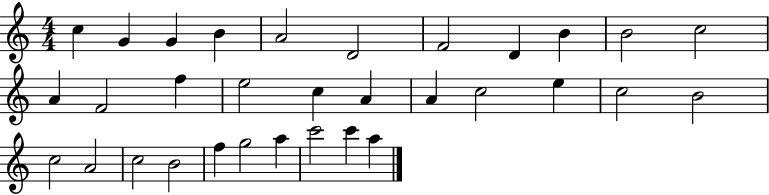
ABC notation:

X:1
T:
M:4/4
L:1/8
K:C
c2 G2 G2 B2 | A4 D4 | F4 D2 B2 | B4 c4 |
A2 F4 f2 | e4 c2 A2 | A2 c4 e2 | c4 B4 |
c4 A4 | c4 B4 | f2 g4 a2 | c'4 c'2 a2 |]